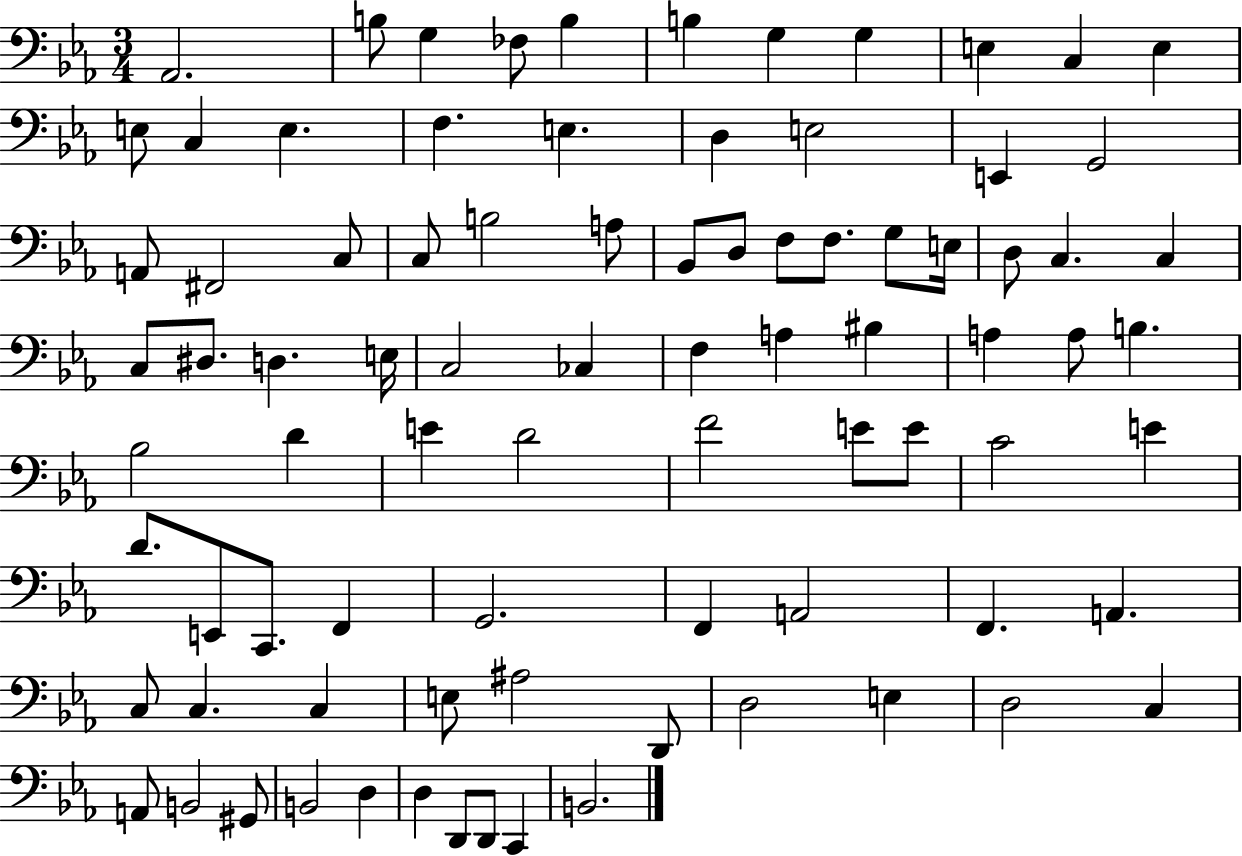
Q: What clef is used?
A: bass